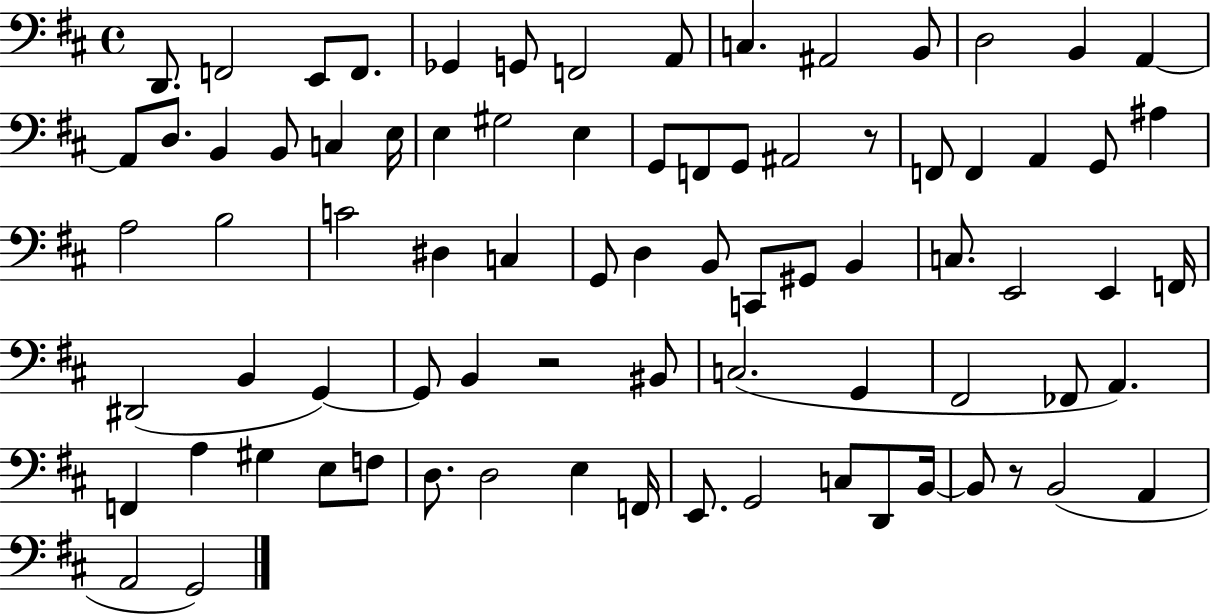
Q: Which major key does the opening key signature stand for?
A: D major